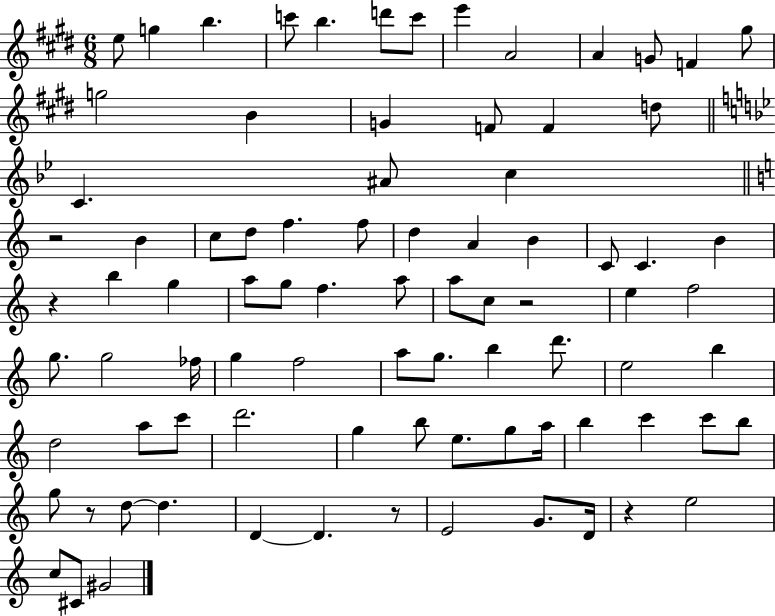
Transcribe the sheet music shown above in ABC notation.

X:1
T:
M:6/8
L:1/8
K:E
e =g2 b3 | =c' b3 =d' =c' | e'2 A4 | A2 =G =F2 ^g |
=g4 B2 | =G2 =F =F2 =d ||
K:Gm
C3 ^A c2 ||
K:Am
z4 B2 | c d f3 f | d2 A2 B2 | C C3 B2 |
z2 b2 g2 | a g f3 a | a c z4 | e2 f4 |
g3/2 g4 _f/2 | g2 f4 | a g3/2 b2 d'3/2 | e4 b2 |
d4 a c' | d'6 | g2 b e3/2 g a/2 | b2 c'2 c' b |
g z d- d3 | D2- D3 z | E4 G3/2 D/2 | z2 e4 |
c ^C ^G4 |]